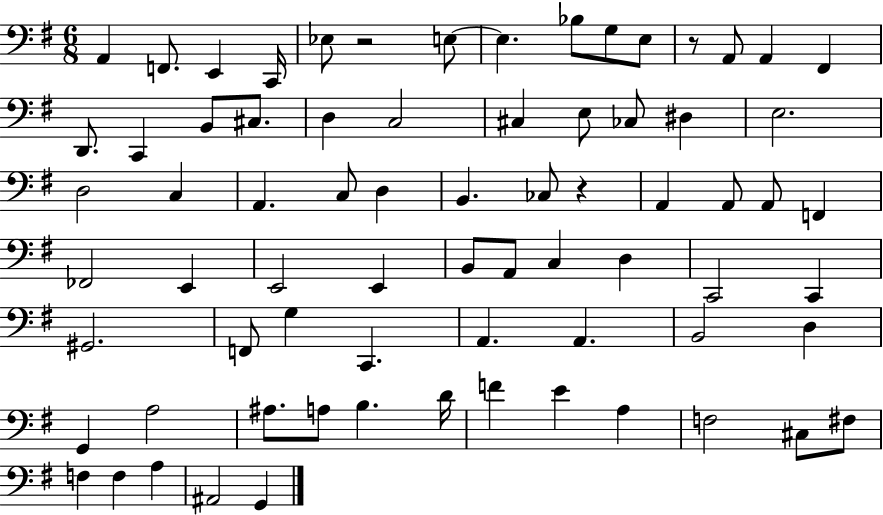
X:1
T:
M:6/8
L:1/8
K:G clef=bass
A,,2 =F,,3/2 E,,2 C,,/2 | _E, z4 =E,- | E,3 _B, G, E, | z A,, A,,2 F,,2 |
D,,3/2 C,,2 B,, ^C,3/2 | D,2 C,4 | ^C,2 E, _C, ^D,2 | E,6 |
D,4 C,2 | A,,3 C, D,2 | B,,3 _C, z2 | A,,2 A,, A,, =F,,2 |
_F,,4 E,,2 | E,,4 E,,2 | B,, A,, C,2 D,2 | C,,4 C,,2 |
^G,,6 | =F,, G,2 C,,3 | A,,3 A,,3 | B,,4 D,2 |
G,,2 A,4 | ^A,3/2 =A, B,3 D/2 | =F2 E2 A,2 | =F,4 ^C, ^F, |
=F,2 =F,2 A,2 | ^A,,4 G,,2 |]